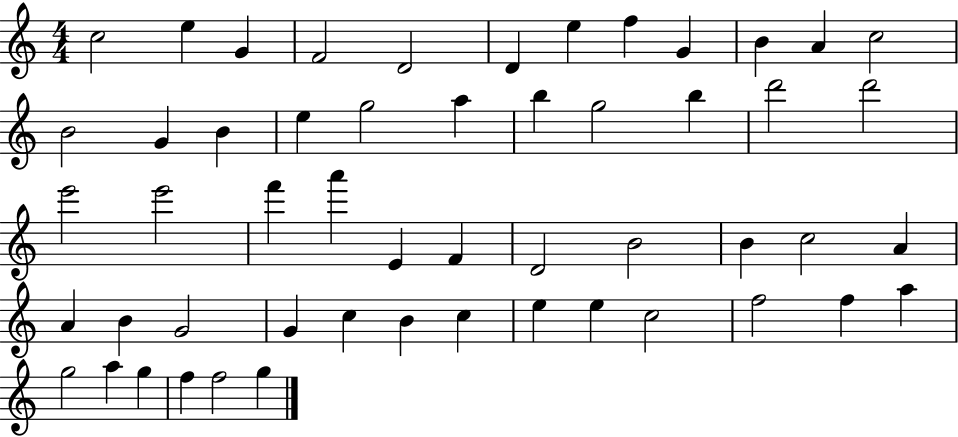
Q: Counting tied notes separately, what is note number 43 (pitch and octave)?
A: E5